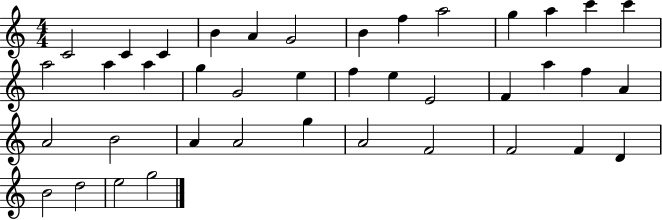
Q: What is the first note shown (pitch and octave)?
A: C4